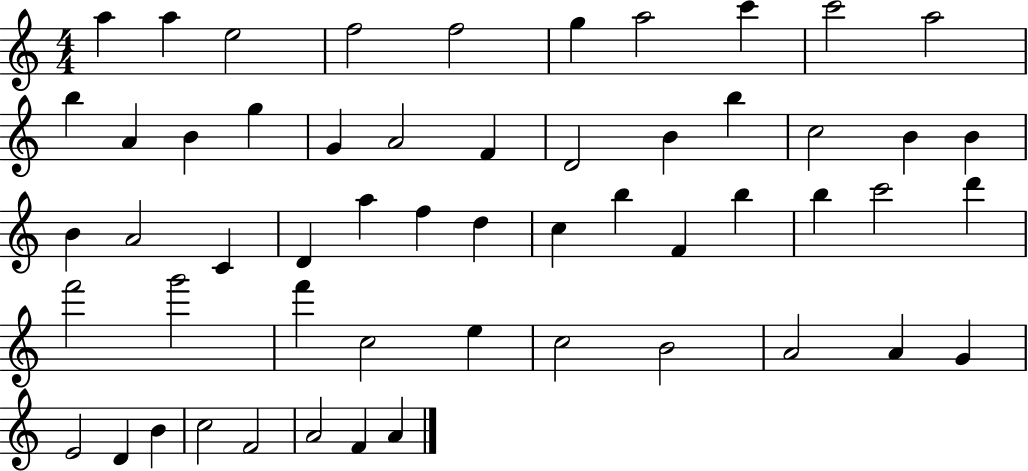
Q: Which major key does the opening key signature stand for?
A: C major